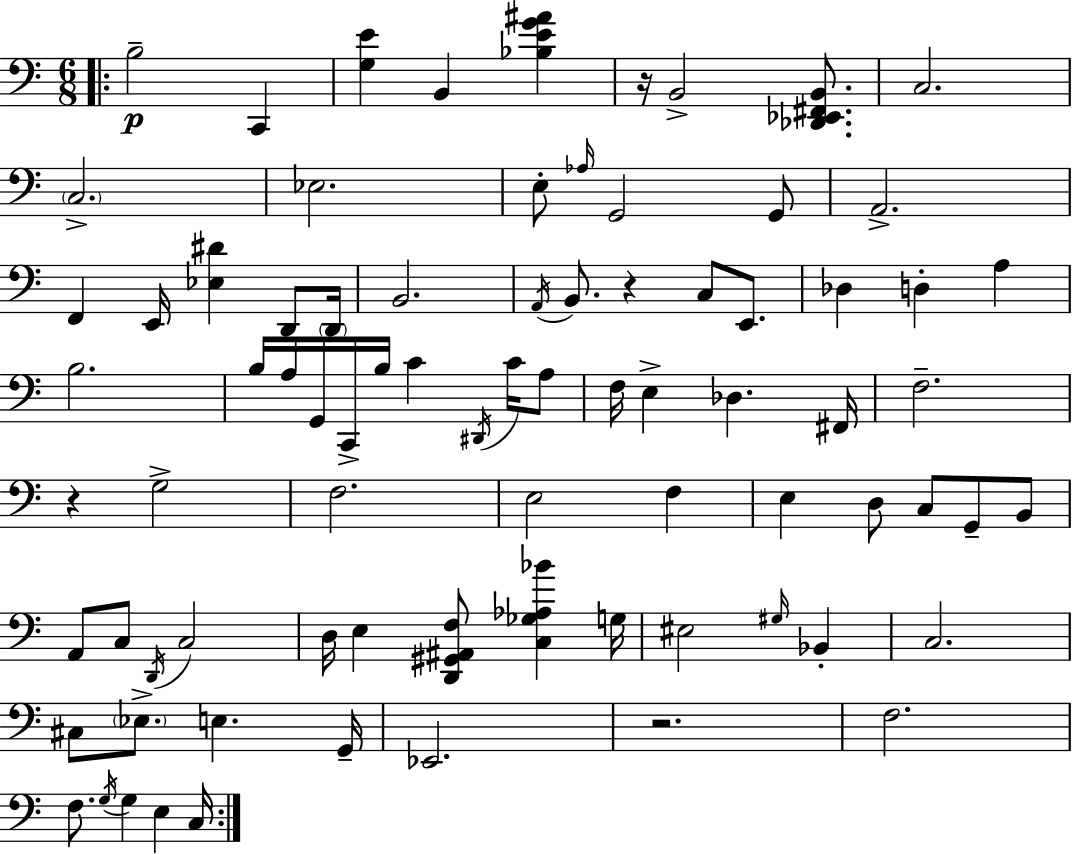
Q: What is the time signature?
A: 6/8